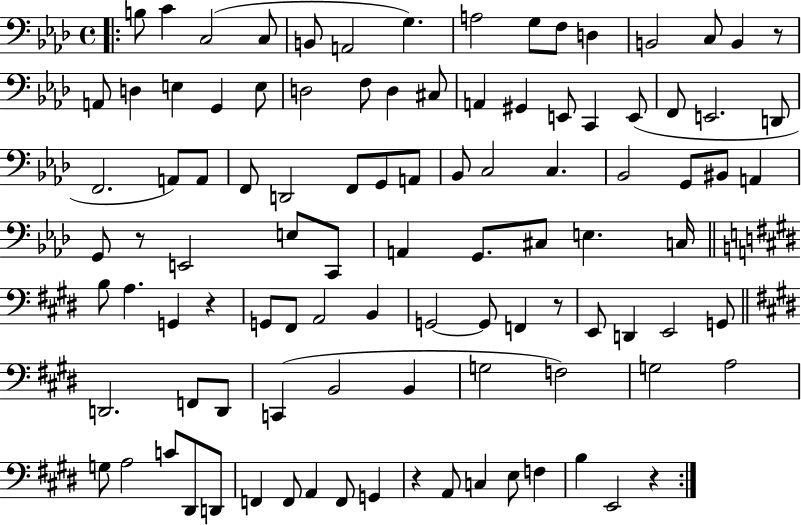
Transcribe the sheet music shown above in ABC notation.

X:1
T:
M:C
L:1/8
K:Ab clef=bass
|: =B, C2 (C,4 C, | =B,, =A,,4 G,3) | =A,4 G, F, =D,2 | =B,,4 C, =B,,2 z |
=A,, =D,2 =E,2 G,,2 =E, | =D,4 F, =D,2 ^C, | =A,,2 ^G,,2 =E,, C,,2 (=E,, | F,, =E,,6 =D,, |
F,,6 =A,,) =A,, | F,, =D,,4 F,, G,, =A,, | B,, C,4 C,3 | B,,4 G,, ^B,, =A,,2 |
G,, z =E,,4 =E, C,, | =A,,2 G,,3/2 ^C, =E,3 =C,/2 ||
K:E clef=bass
B, A,3 =G,,2 z2 | =G,, F,, A,,4 B,,2 | =G,,4- =G,, =F,,2 z | E,, =D,,2 E,,4 =G,, ||
K:E clef=bass
=D,,6 =F,, =D,, | (=C,,2 B,,4 B,,2 | =G,4 =F,4) | =G,4 A,4 |
=G, A,4 =C D,, =D,, | =F,,2 =F,, A,,2 =F,, =G,,2 | z2 A,, =C,2 E, =F,2 | B,2 E,,4 z2 :|